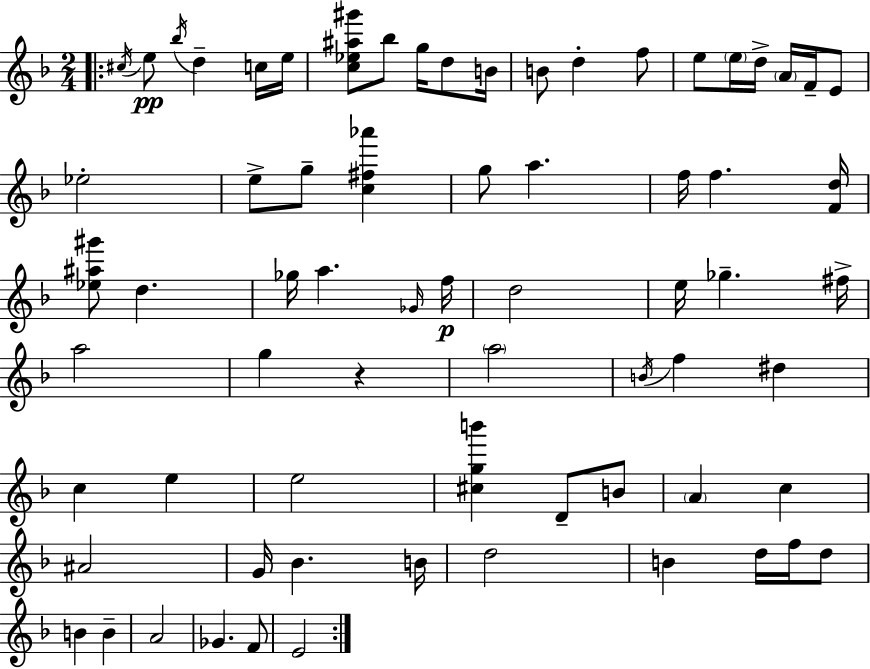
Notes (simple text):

{C#5/s} E5/e {Bb5/s} D5/q C5/s E5/s [C5,Eb5,A#5,G#6]/e Bb5/e G5/s D5/e B4/s B4/e D5/q F5/e E5/e E5/s D5/s A4/s F4/s E4/e Eb5/h E5/e G5/e [C5,F#5,Ab6]/q G5/e A5/q. F5/s F5/q. [F4,D5]/s [Eb5,A#5,G#6]/e D5/q. Gb5/s A5/q. {Gb4/s} F5/s D5/h E5/s Gb5/q. F#5/s A5/h G5/q R/q A5/h {B4/s} F5/q D#5/q C5/q E5/q E5/h [C#5,G5,B6]/q D4/e B4/e A4/q C5/q A#4/h G4/s Bb4/q. B4/s D5/h B4/q D5/s F5/s D5/e B4/q B4/q A4/h Gb4/q. F4/e E4/h